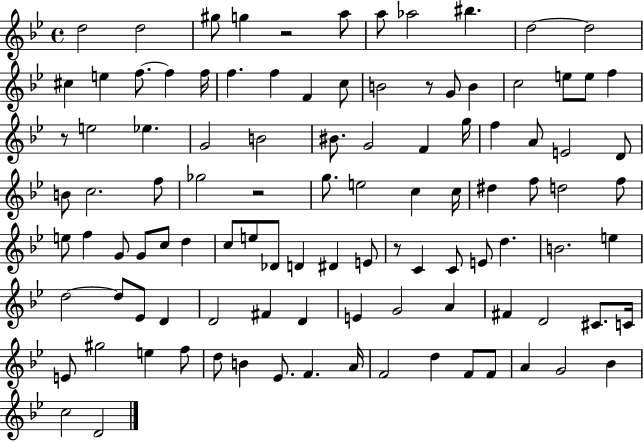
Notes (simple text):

D5/h D5/h G#5/e G5/q R/h A5/e A5/e Ab5/h B#5/q. D5/h D5/h C#5/q E5/q F5/e. F5/q F5/s F5/q. F5/q F4/q C5/e B4/h R/e G4/e B4/q C5/h E5/e E5/e F5/q R/e E5/h Eb5/q. G4/h B4/h B#4/e. G4/h F4/q G5/s F5/q A4/e E4/h D4/e B4/e C5/h. F5/e Gb5/h R/h G5/e. E5/h C5/q C5/s D#5/q F5/e D5/h F5/e E5/e F5/q G4/e G4/e C5/e D5/q C5/e E5/e Db4/e D4/q D#4/q E4/e R/e C4/q C4/e E4/e D5/q. B4/h. E5/q D5/h D5/e Eb4/e D4/q D4/h F#4/q D4/q E4/q G4/h A4/q F#4/q D4/h C#4/e. C4/s E4/e G#5/h E5/q F5/e D5/e B4/q Eb4/e. F4/q. A4/s F4/h D5/q F4/e F4/e A4/q G4/h Bb4/q C5/h D4/h